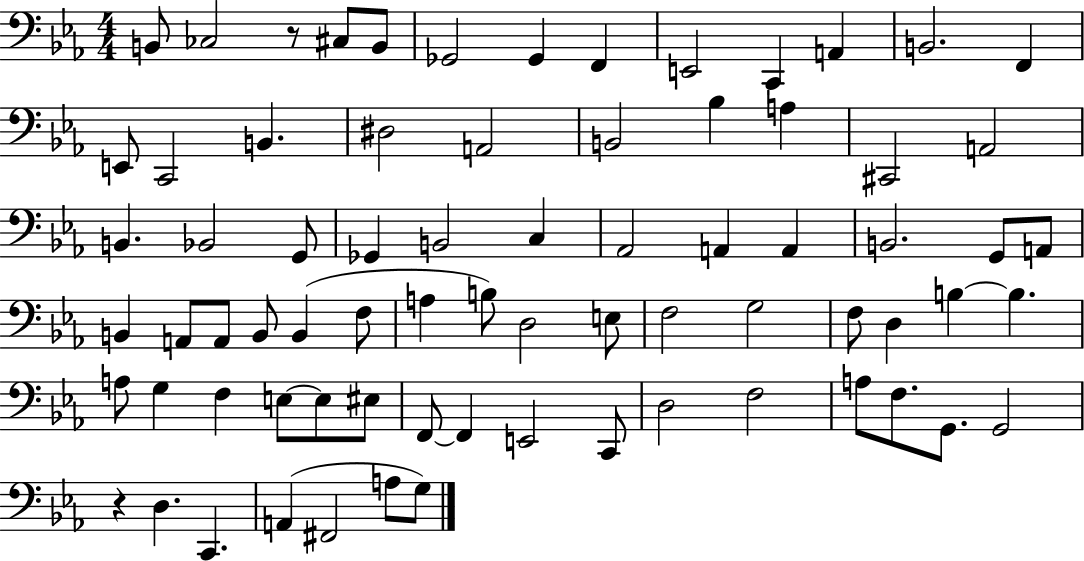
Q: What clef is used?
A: bass